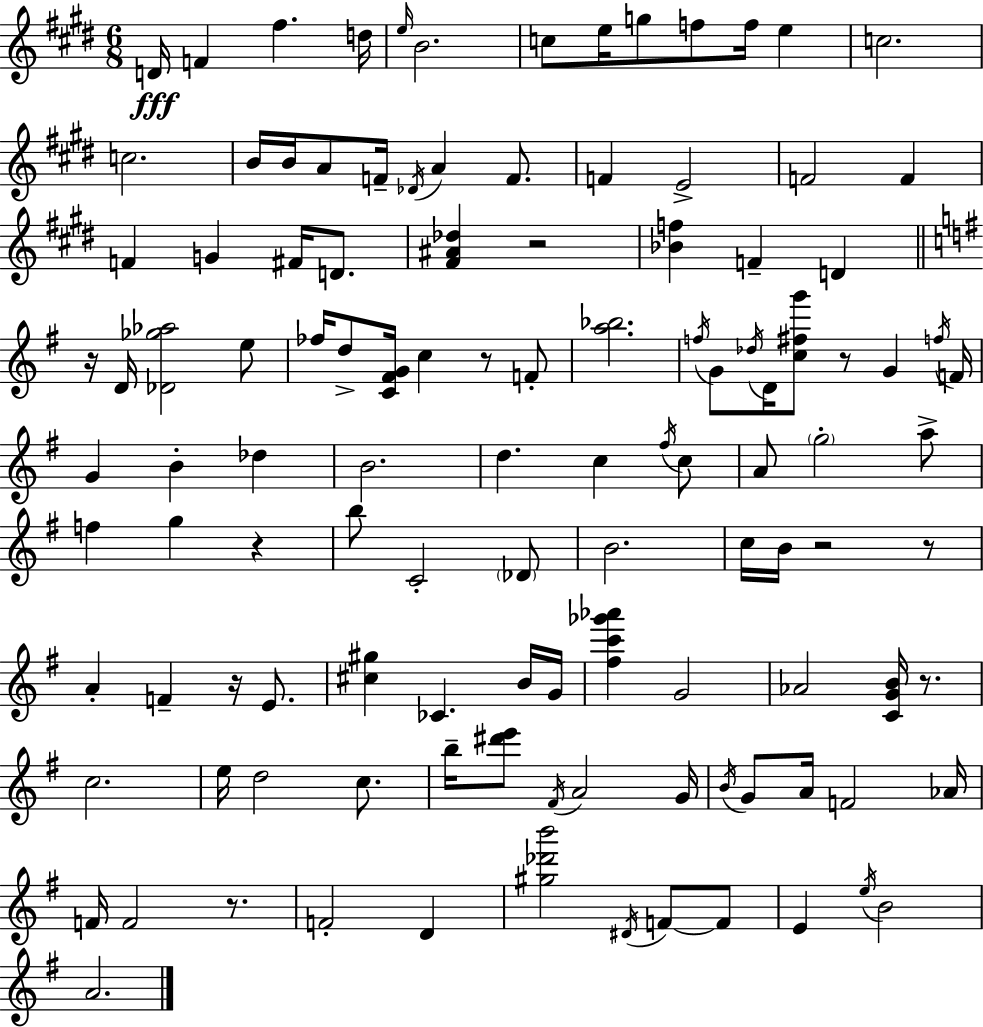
D4/s F4/q F#5/q. D5/s {E5/s} B4/h. C5/e E5/s G5/e F5/e F5/s E5/q C5/h. C5/h. B4/s B4/s A4/e F4/s {Db4/s} A4/q F4/e. F4/q E4/h F4/h F4/q F4/q G4/q F#4/s D4/e. [F#4,A#4,Db5]/q R/h [Bb4,F5]/q F4/q D4/q R/s D4/s [Db4,Gb5,Ab5]/h E5/e Fb5/s D5/e [C4,F#4,G4]/s C5/q R/e F4/e [A5,Bb5]/h. {F5/s} G4/e {Db5/s} D4/s [C5,F#5,G6]/e R/e G4/q {F5/s} F4/s G4/q B4/q Db5/q B4/h. D5/q. C5/q {F#5/s} C5/e A4/e G5/h A5/e F5/q G5/q R/q B5/e C4/h Db4/e B4/h. C5/s B4/s R/h R/e A4/q F4/q R/s E4/e. [C#5,G#5]/q Cb4/q. B4/s G4/s [F#5,C6,Gb6,Ab6]/q G4/h Ab4/h [C4,G4,B4]/s R/e. C5/h. E5/s D5/h C5/e. B5/s [D#6,E6]/e {F#4/s} A4/h G4/s {B4/s} G4/e A4/s F4/h Ab4/s F4/s F4/h R/e. F4/h D4/q [G#5,Db6,B6]/h {D#4/s} F4/e F4/e E4/q {E5/s} B4/h A4/h.